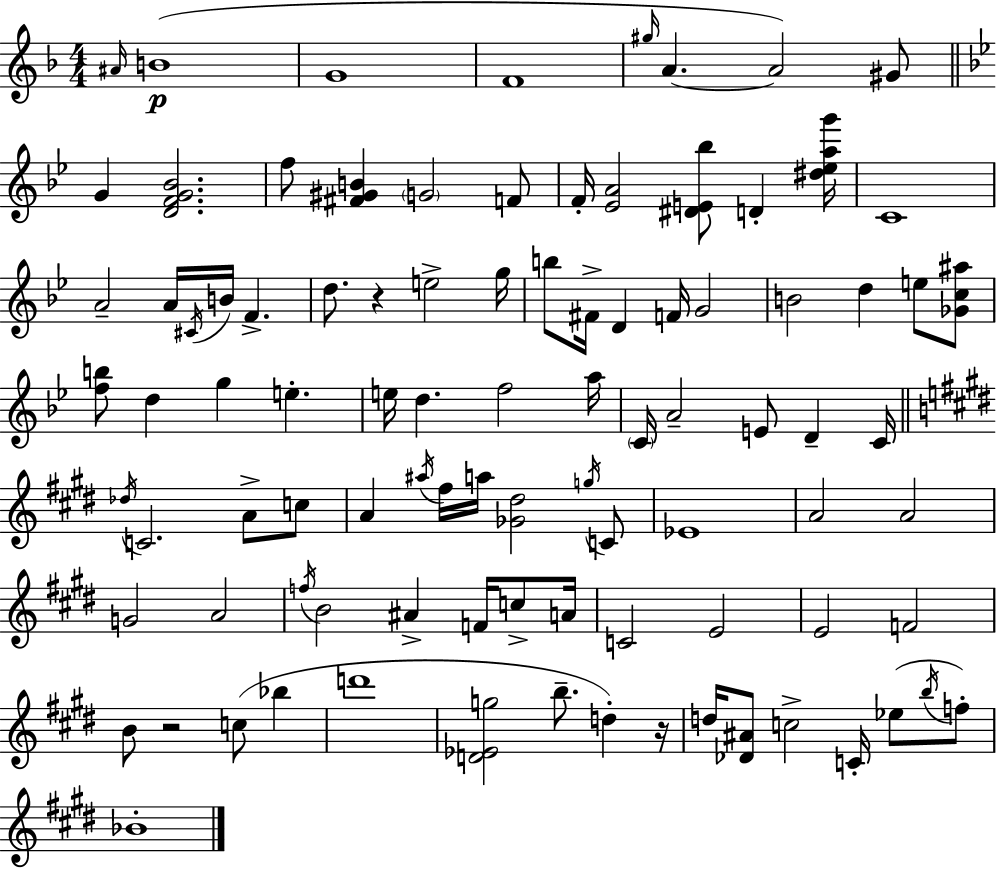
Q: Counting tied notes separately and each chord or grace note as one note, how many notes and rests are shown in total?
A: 94